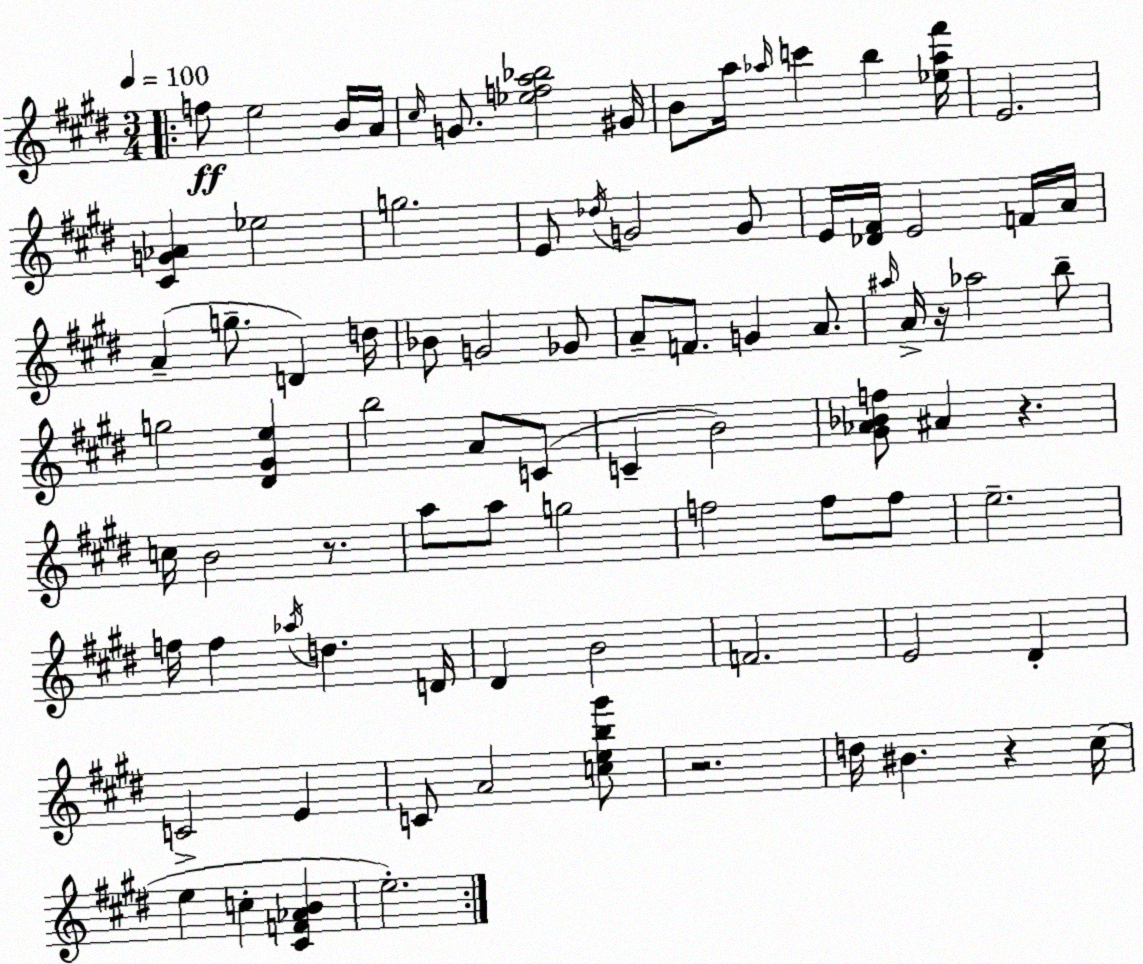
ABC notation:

X:1
T:
M:3/4
L:1/8
Q:1/4=100
K:E
|: !ff!=f e4 B/2 A/2 | {c/2} =G3/2 [_e=fa_b]4 ^G/2 | B a/2 {_a/2} =c'2 b2 [_e_af']/2 | E6 |
[C=G_A]2 _e4 | =g6 | E {/_d/2} =G4 =G | E/2 [_DF]/2 E4 =F/2 A/2 |
(!tenuto!A2 !tenuto!=g3/2 =D2) =d/2 | _B =G4 _G | !tenuto!A =F3/2 =G2 A3/2 | {^a/2} !accent!=A/2 z/2 _a4 !tenuto!b |
=g4 [D^Ge]2 | b4 A (=C | !tenuto!=C2 B4) | [G_A_B=f] ^A2 z3 |
=c/2 B4 z3/2 | a a =g4 | =f4 =f =f | !tenuto!e6 |
=f/2 =f2 {/_a/2} =d3 =D/2 | D2 B4 | =F6 | E4 .D2 |
!accent!=C4 E2 | =C A4 [=cebg'] | z6 | =d/2 ^B3 z2 (c/2 |
e2 .=c2 [^C=F_AB]2 | .e6) :|